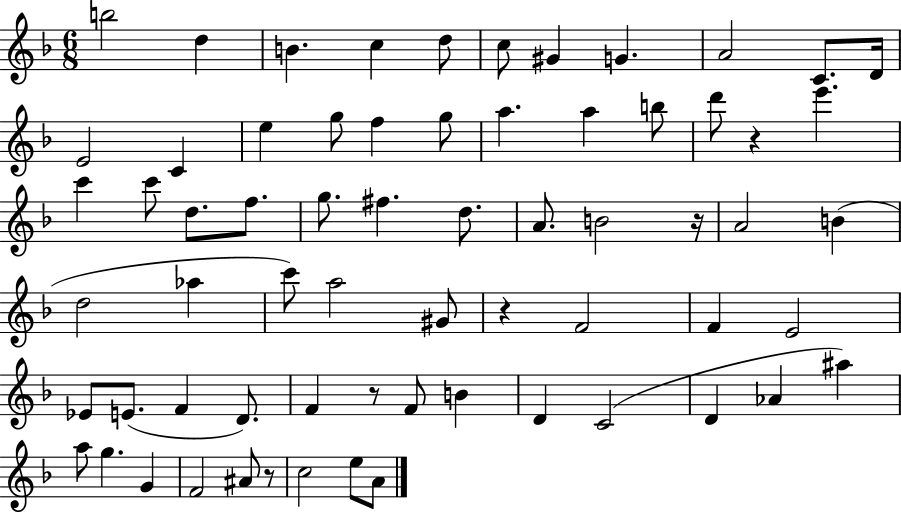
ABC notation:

X:1
T:
M:6/8
L:1/8
K:F
=b4 d2 | =B3 c2 d | c ^G2 =G3 | A4 C3/2 D/2 |
E4 C2 | e2 g f2 g | a3 a2 =b | d' z2 e'3 |
c'2 c' d3/2 f3/2 | g3/2 ^f3 d3/2 | A3/2 =B4 z/2 | A4 (=B2 |
d4 _a2 | c') a4 ^G | z2 F4 | F2 E4 |
_E (=E3/2 F2 D3/2) | F2 z F =B2 | D2 (C4 | D2 _A2 ^a2) |
a g3 G2 | F4 ^A z | c4 e A |]